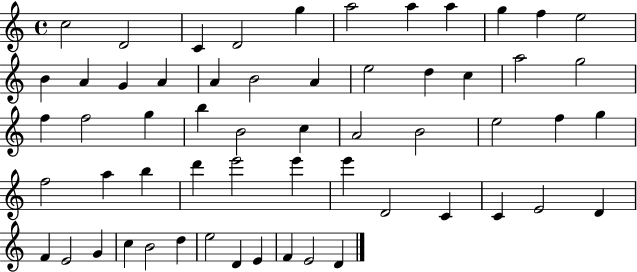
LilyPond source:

{
  \clef treble
  \time 4/4
  \defaultTimeSignature
  \key c \major
  c''2 d'2 | c'4 d'2 g''4 | a''2 a''4 a''4 | g''4 f''4 e''2 | \break b'4 a'4 g'4 a'4 | a'4 b'2 a'4 | e''2 d''4 c''4 | a''2 g''2 | \break f''4 f''2 g''4 | b''4 b'2 c''4 | a'2 b'2 | e''2 f''4 g''4 | \break f''2 a''4 b''4 | d'''4 e'''2 e'''4 | e'''4 d'2 c'4 | c'4 e'2 d'4 | \break f'4 e'2 g'4 | c''4 b'2 d''4 | e''2 d'4 e'4 | f'4 e'2 d'4 | \break \bar "|."
}